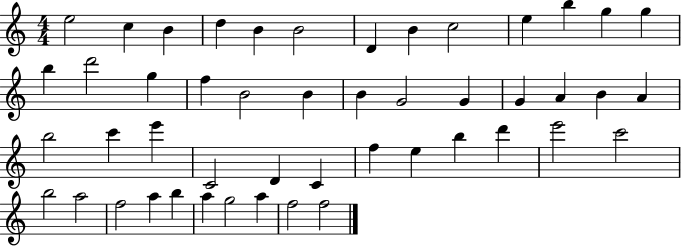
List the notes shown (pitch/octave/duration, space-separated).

E5/h C5/q B4/q D5/q B4/q B4/h D4/q B4/q C5/h E5/q B5/q G5/q G5/q B5/q D6/h G5/q F5/q B4/h B4/q B4/q G4/h G4/q G4/q A4/q B4/q A4/q B5/h C6/q E6/q C4/h D4/q C4/q F5/q E5/q B5/q D6/q E6/h C6/h B5/h A5/h F5/h A5/q B5/q A5/q G5/h A5/q F5/h F5/h